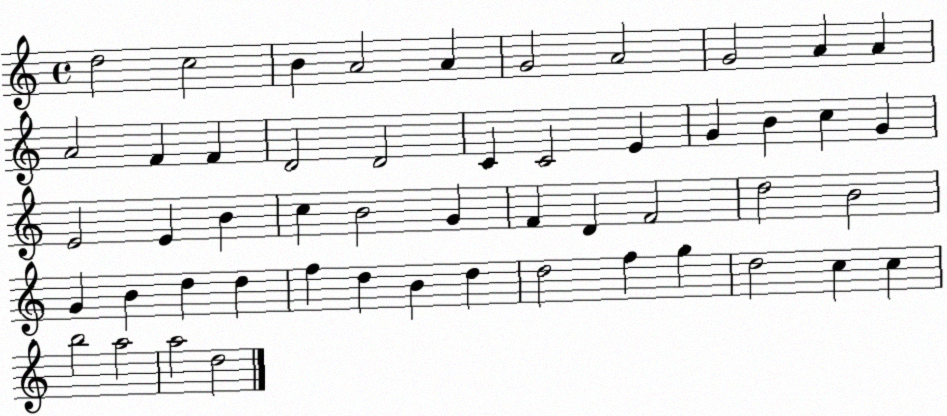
X:1
T:
M:C
L:1/8
K:C
d4 c4 | B2 A4 A2 | G4 A4 | G4 A2 A2 |
A4 F2 F2 | D4 D4 | C2 C4 E2 | G2 B2 c2 G2 |
E4 E2 B2 | c2 B4 G2 | F2 D2 F4 | d4 B4 |
G2 B2 d2 d2 | f2 d2 B2 d2 | d4 f2 g2 | d4 c2 c2 |
b4 a4 | a4 d4 |]